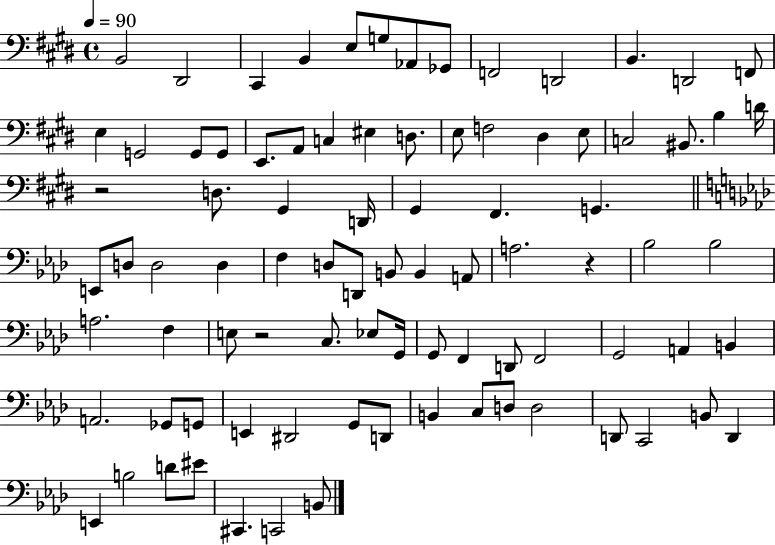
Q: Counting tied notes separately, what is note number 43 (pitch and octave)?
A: D2